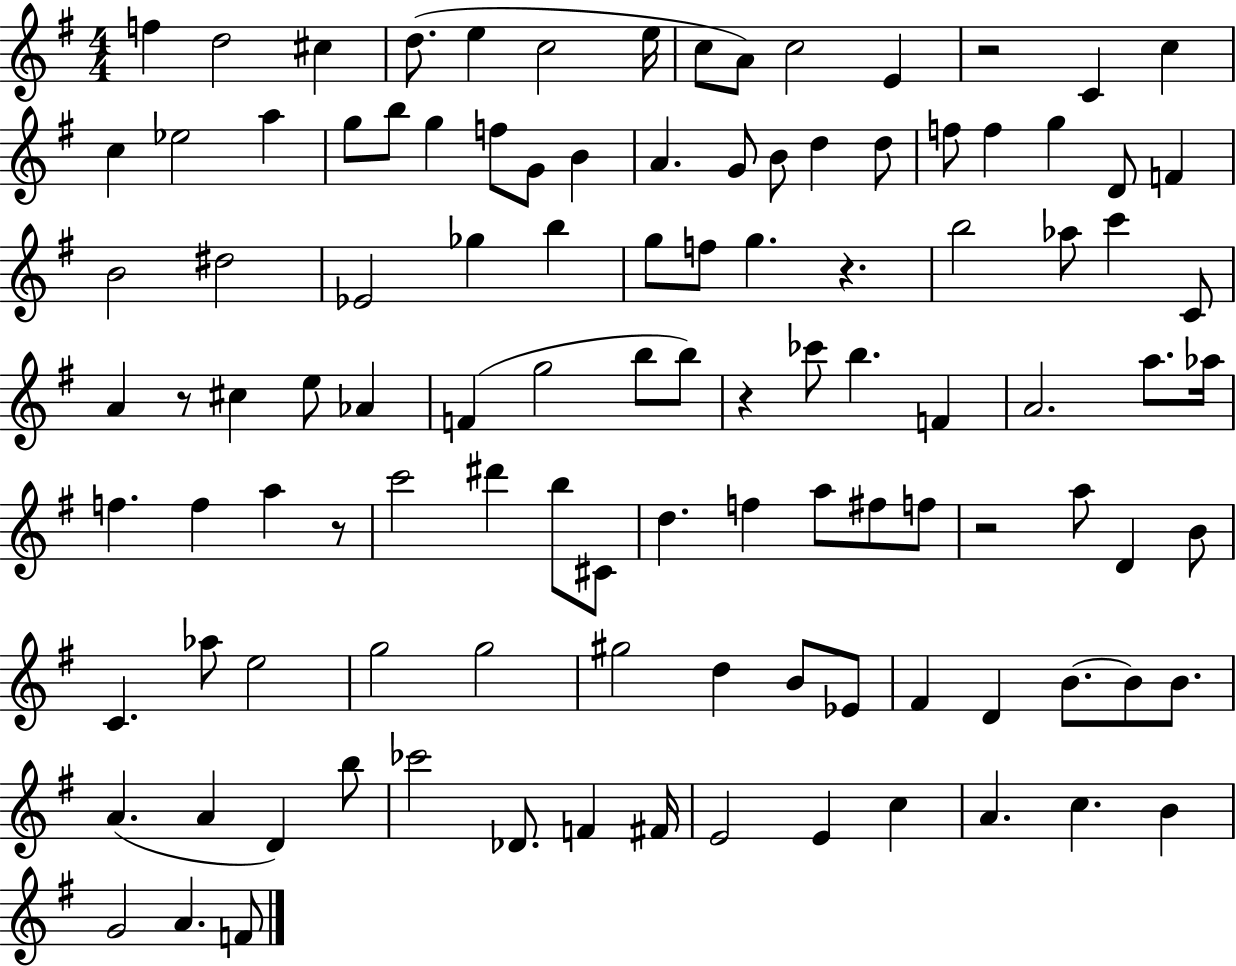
F5/q D5/h C#5/q D5/e. E5/q C5/h E5/s C5/e A4/e C5/h E4/q R/h C4/q C5/q C5/q Eb5/h A5/q G5/e B5/e G5/q F5/e G4/e B4/q A4/q. G4/e B4/e D5/q D5/e F5/e F5/q G5/q D4/e F4/q B4/h D#5/h Eb4/h Gb5/q B5/q G5/e F5/e G5/q. R/q. B5/h Ab5/e C6/q C4/e A4/q R/e C#5/q E5/e Ab4/q F4/q G5/h B5/e B5/e R/q Cb6/e B5/q. F4/q A4/h. A5/e. Ab5/s F5/q. F5/q A5/q R/e C6/h D#6/q B5/e C#4/e D5/q. F5/q A5/e F#5/e F5/e R/h A5/e D4/q B4/e C4/q. Ab5/e E5/h G5/h G5/h G#5/h D5/q B4/e Eb4/e F#4/q D4/q B4/e. B4/e B4/e. A4/q. A4/q D4/q B5/e Cb6/h Db4/e. F4/q F#4/s E4/h E4/q C5/q A4/q. C5/q. B4/q G4/h A4/q. F4/e